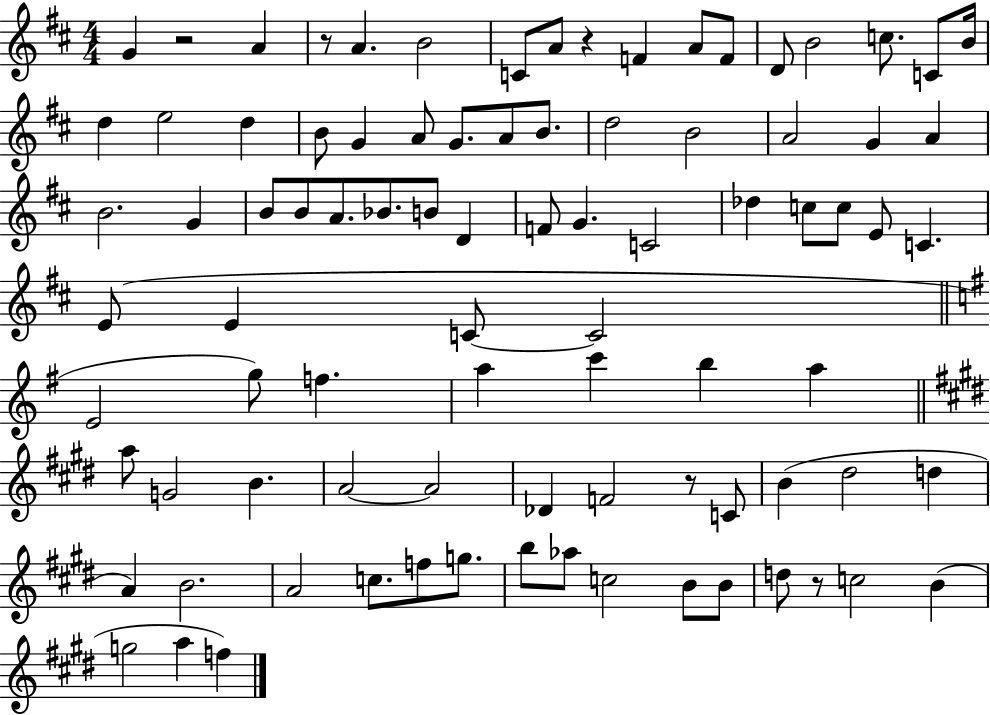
{
  \clef treble
  \numericTimeSignature
  \time 4/4
  \key d \major
  g'4 r2 a'4 | r8 a'4. b'2 | c'8 a'8 r4 f'4 a'8 f'8 | d'8 b'2 c''8. c'8 b'16 | \break d''4 e''2 d''4 | b'8 g'4 a'8 g'8. a'8 b'8. | d''2 b'2 | a'2 g'4 a'4 | \break b'2. g'4 | b'8 b'8 a'8. bes'8. b'8 d'4 | f'8 g'4. c'2 | des''4 c''8 c''8 e'8 c'4. | \break e'8( e'4 c'8~ c'2 | \bar "||" \break \key e \minor e'2 g''8) f''4. | a''4 c'''4 b''4 a''4 | \bar "||" \break \key e \major a''8 g'2 b'4. | a'2~ a'2 | des'4 f'2 r8 c'8 | b'4( dis''2 d''4 | \break a'4) b'2. | a'2 c''8. f''8 g''8. | b''8 aes''8 c''2 b'8 b'8 | d''8 r8 c''2 b'4( | \break g''2 a''4 f''4) | \bar "|."
}